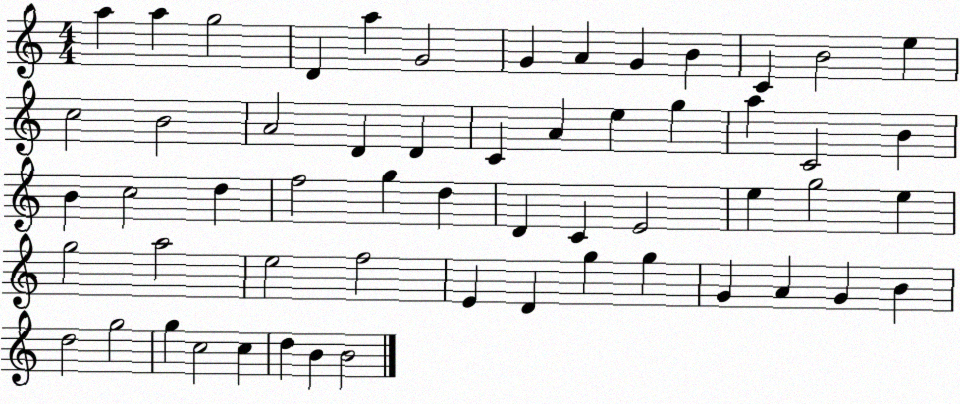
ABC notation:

X:1
T:
M:4/4
L:1/8
K:C
a2 a2 g4 | D2 a2 G4 | G2 A2 G2 B2 | C2 B4 e2 |
c4 B4 | A4 D2 D2 | C2 A2 e2 g2 | a2 C4 B2 |
B2 c4 d2 | f4 g2 d2 | D2 C2 E4 | e2 g4 e2 |
g4 a4 | e4 f4 | E2 D2 g2 g2 | G2 A2 G2 B2 |
d4 g4 | g2 c4 c2 | d2 B2 B4 |]